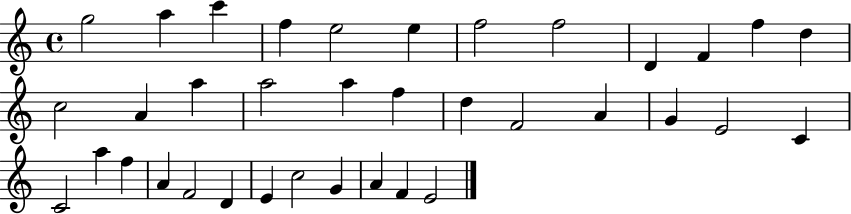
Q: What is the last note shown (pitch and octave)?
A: E4